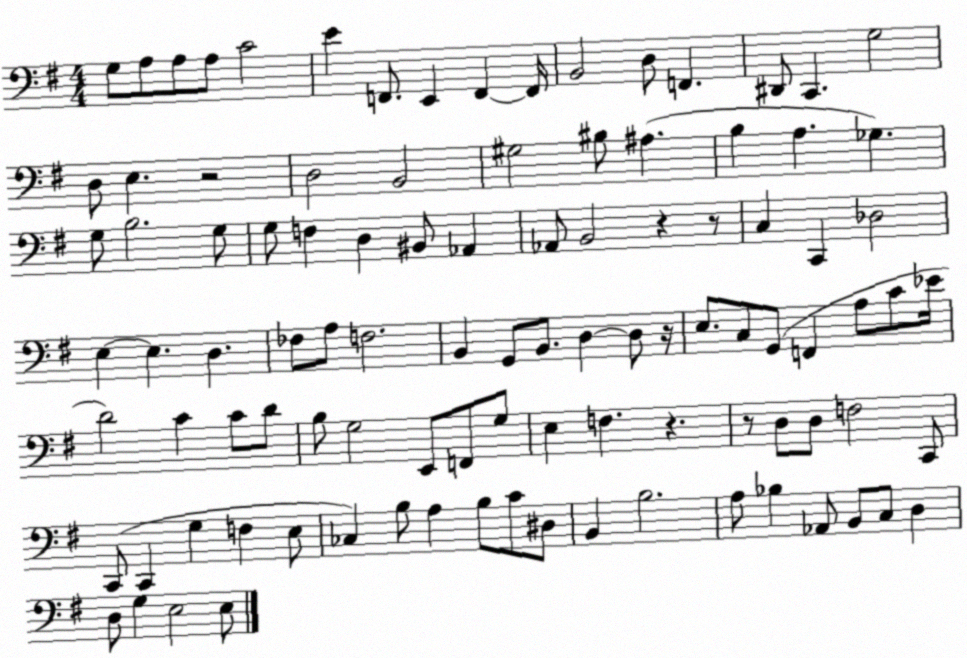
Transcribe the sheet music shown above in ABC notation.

X:1
T:
M:4/4
L:1/8
K:G clef=bass
G, A, A, A, C4 | E2 =F,,3/2 E,,2 =F,,2- =F,,/2 | B,,4 D, =F,,3 | ^D,, C,,3 G,4 |
D, E,3 z4 | D,4 B,,4 | ^G,4 ^B, (^A,3 | B,2 A,3 _G,3) |
G, B,6 G, | G, =F,2 D,2 ^B,, _A,,2 | _A,, B,,4 z2 z | C,2 C,,2 _D,4 |
E,2- E,3 D,3 | _F, A, =F,6 | B,,2 G,, B,,3/2 D,2- D, z/2 | E,3/2 C, (G,, =F,,2 A, C _E/2 |
D4) C2 C D | B, G,4 E,, =F,, G, | E,2 =F,3 z3 | z D, D, =F,4 C,, |
(C,, C,,2 G,2 =F,2 E, | _C,2) B, A,2 B, =C ^D, | B,,2 B,6 | A, _B,2 _A,, =B,, C, D,2 |
D, G,2 E,4 E, |]